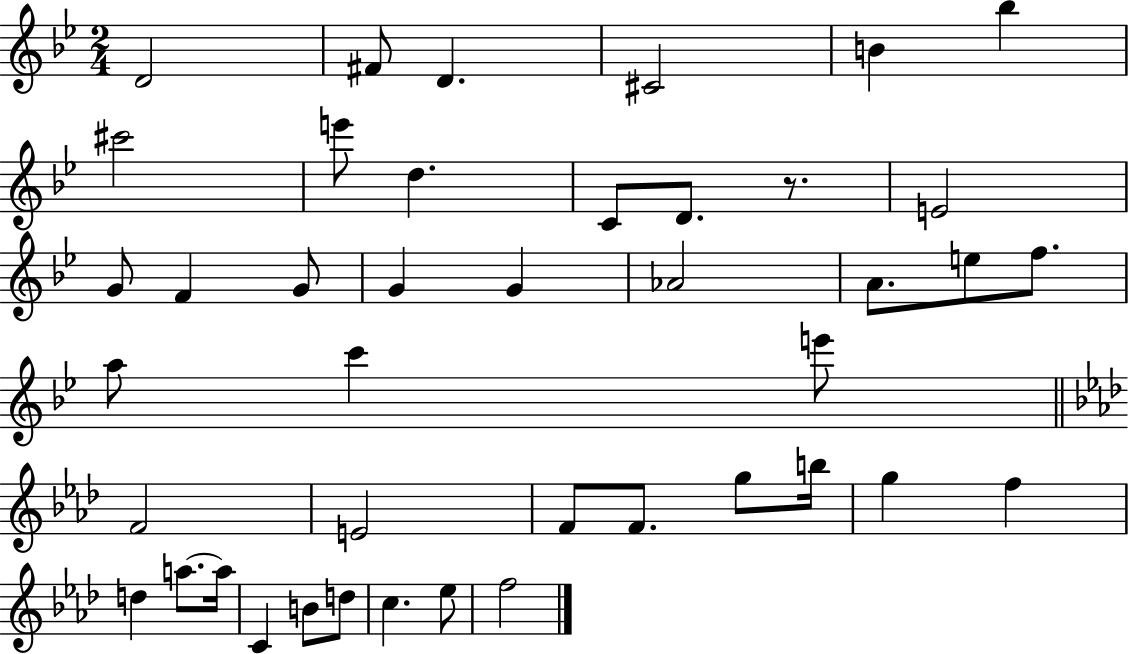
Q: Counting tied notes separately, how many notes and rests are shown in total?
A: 42